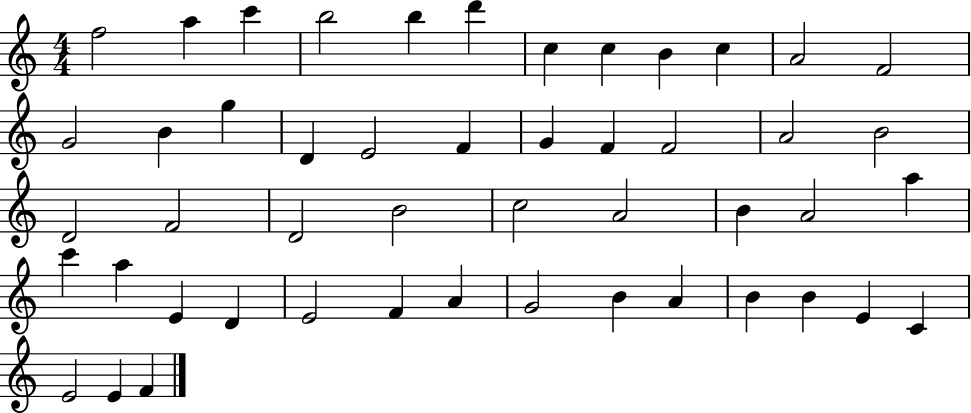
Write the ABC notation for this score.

X:1
T:
M:4/4
L:1/8
K:C
f4 a2 c'2 | b4 b2 d'2 | c2 c2 B2 c2 | A4 F4 |
G4 B2 g2 | D2 E4 F2 | G2 F2 F4 | A4 B4 |
D4 F4 | D4 B4 | c4 A4 | B2 A4 a2 |
c'2 a2 E2 D2 | E4 F2 A2 | G4 B2 A2 | B2 B2 E2 C2 |
E4 E2 F2 |]